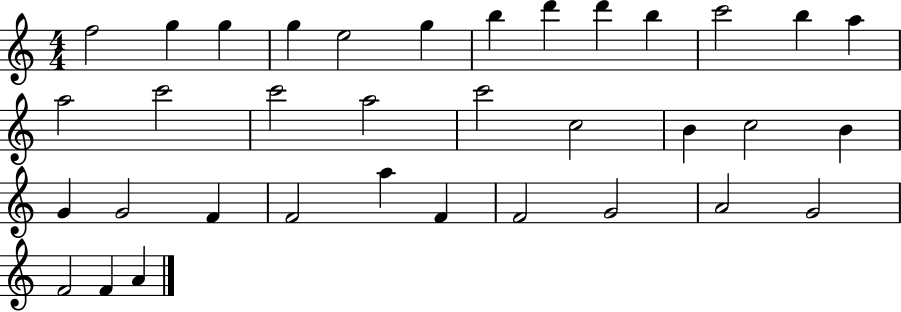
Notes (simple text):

F5/h G5/q G5/q G5/q E5/h G5/q B5/q D6/q D6/q B5/q C6/h B5/q A5/q A5/h C6/h C6/h A5/h C6/h C5/h B4/q C5/h B4/q G4/q G4/h F4/q F4/h A5/q F4/q F4/h G4/h A4/h G4/h F4/h F4/q A4/q